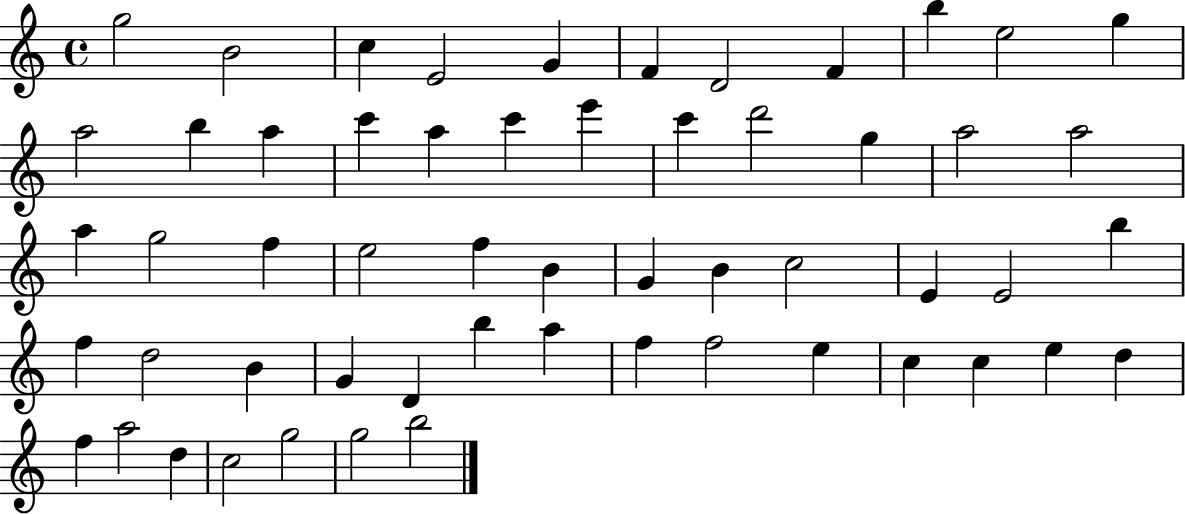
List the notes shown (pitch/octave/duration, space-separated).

G5/h B4/h C5/q E4/h G4/q F4/q D4/h F4/q B5/q E5/h G5/q A5/h B5/q A5/q C6/q A5/q C6/q E6/q C6/q D6/h G5/q A5/h A5/h A5/q G5/h F5/q E5/h F5/q B4/q G4/q B4/q C5/h E4/q E4/h B5/q F5/q D5/h B4/q G4/q D4/q B5/q A5/q F5/q F5/h E5/q C5/q C5/q E5/q D5/q F5/q A5/h D5/q C5/h G5/h G5/h B5/h